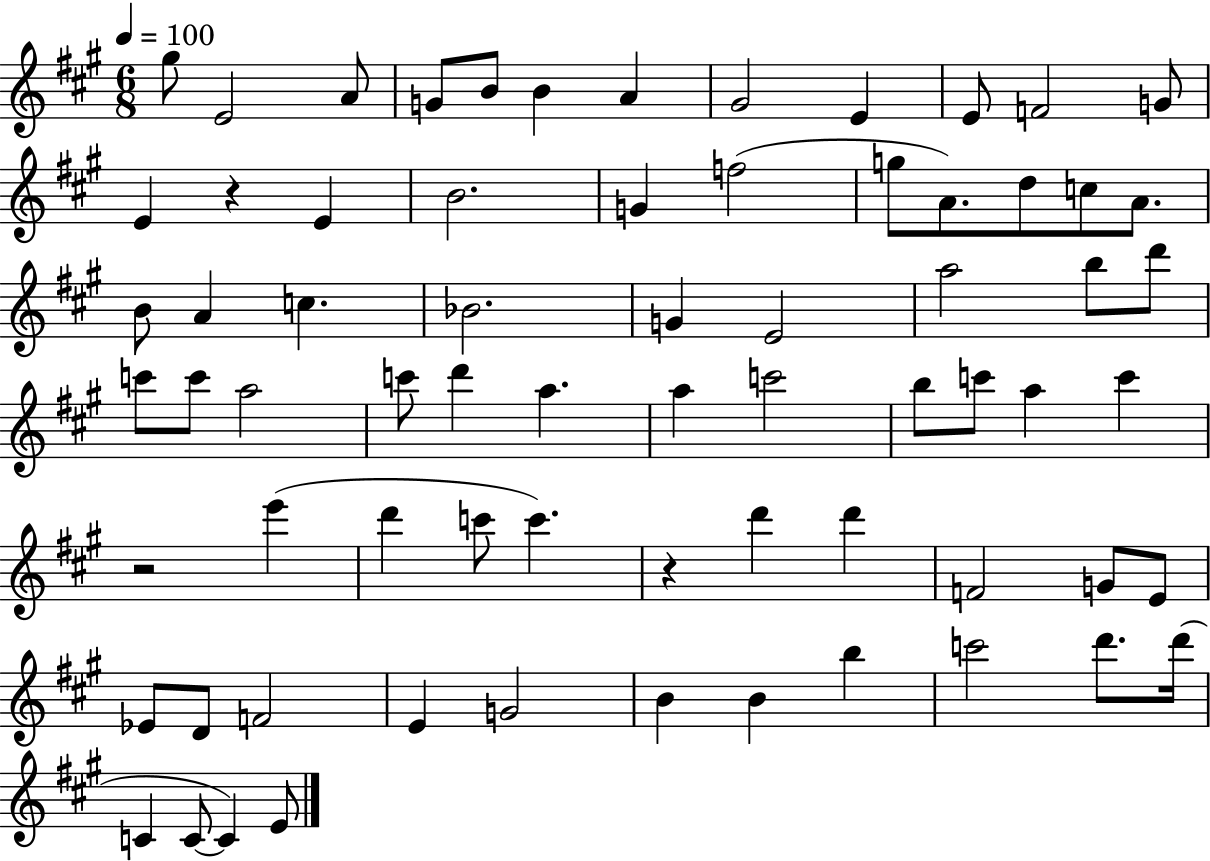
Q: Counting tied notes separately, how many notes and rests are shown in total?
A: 70